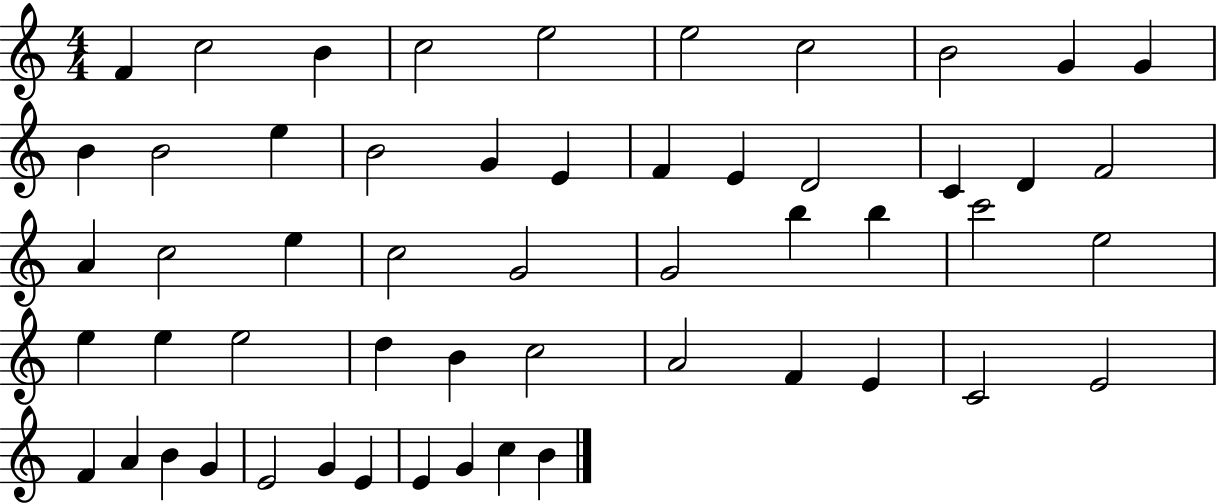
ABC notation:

X:1
T:
M:4/4
L:1/8
K:C
F2 c4 B2 | c4 e4 | e4 c4 | B4 G2 G2 |
B2 B4 e2 | B4 G2 E2 | F2 E2 D4 | C2 D2 F4 |
A2 c4 e2 | c4 G4 | G4 b2 b2 | c'4 e4 |
e2 e2 e4 | d2 B2 c4 | A4 F2 E2 | C4 E4 |
F2 A2 B2 G2 | E4 G2 E2 | E2 G2 c2 B2 |]